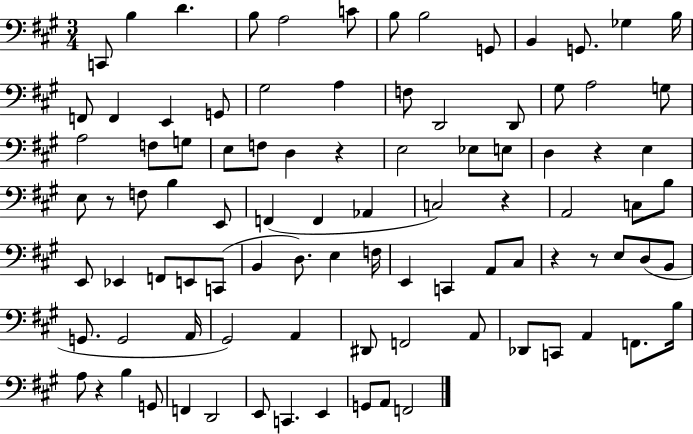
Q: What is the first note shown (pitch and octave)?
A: C2